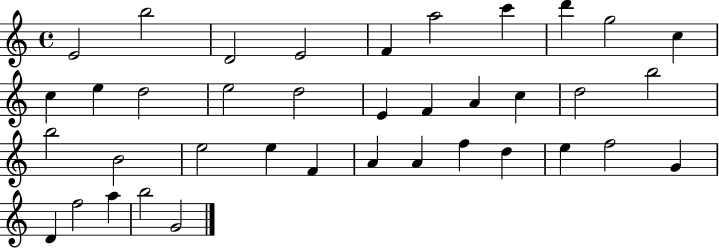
X:1
T:
M:C
L:1/8
K:C
E4 b4 | D4 E4 | F2 a4 c'2 | d'2 g4 c2 |
c2 e2 d4 | e4 d4 | E2 F2 A2 c2 | d4 b4 |
b4 B4 | e4 e2 F2 | A2 A2 f2 d2 | e2 f4 G2 |
D2 f4 a2 | b4 G4 |]